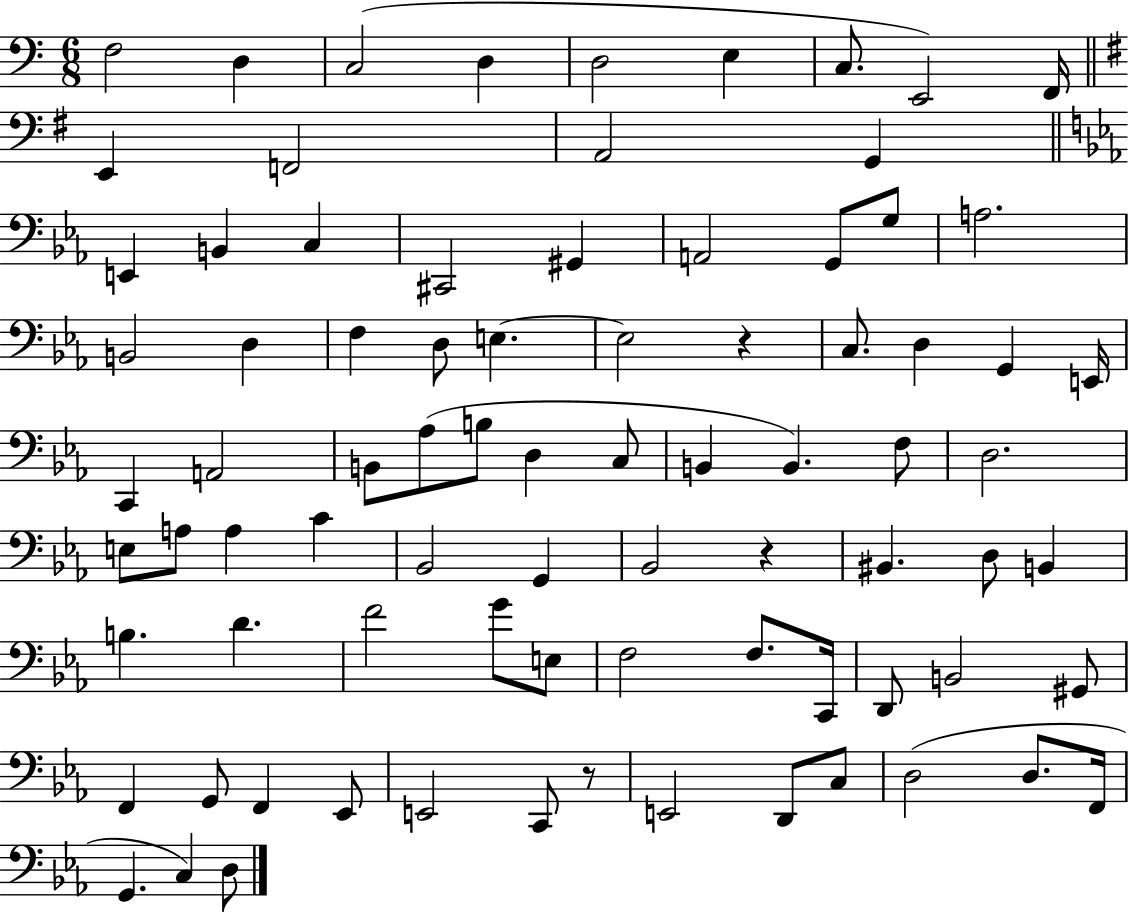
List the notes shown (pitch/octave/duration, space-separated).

F3/h D3/q C3/h D3/q D3/h E3/q C3/e. E2/h F2/s E2/q F2/h A2/h G2/q E2/q B2/q C3/q C#2/h G#2/q A2/h G2/e G3/e A3/h. B2/h D3/q F3/q D3/e E3/q. E3/h R/q C3/e. D3/q G2/q E2/s C2/q A2/h B2/e Ab3/e B3/e D3/q C3/e B2/q B2/q. F3/e D3/h. E3/e A3/e A3/q C4/q Bb2/h G2/q Bb2/h R/q B#2/q. D3/e B2/q B3/q. D4/q. F4/h G4/e E3/e F3/h F3/e. C2/s D2/e B2/h G#2/e F2/q G2/e F2/q Eb2/e E2/h C2/e R/e E2/h D2/e C3/e D3/h D3/e. F2/s G2/q. C3/q D3/e